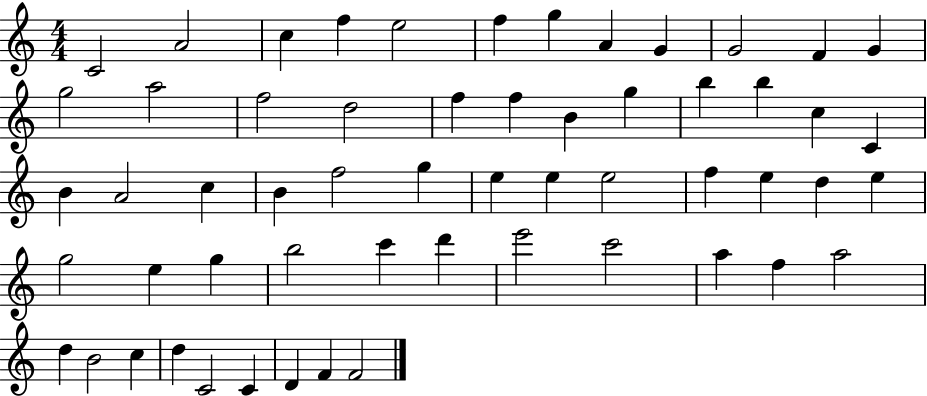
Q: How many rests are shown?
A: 0